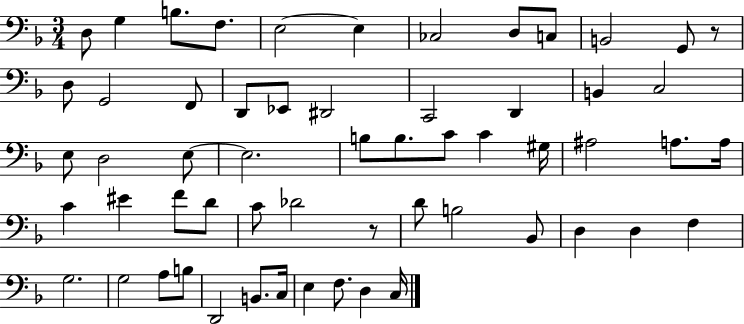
{
  \clef bass
  \numericTimeSignature
  \time 3/4
  \key f \major
  d8 g4 b8. f8. | e2~ e4 | ces2 d8 c8 | b,2 g,8 r8 | \break d8 g,2 f,8 | d,8 ees,8 dis,2 | c,2 d,4 | b,4 c2 | \break e8 d2 e8~ | e2. | b8 b8. c'8 c'4 gis16 | ais2 a8. a16 | \break c'4 eis'4 f'8 d'8 | c'8 des'2 r8 | d'8 b2 bes,8 | d4 d4 f4 | \break g2. | g2 a8 b8 | d,2 b,8. c16 | e4 f8. d4 c16 | \break \bar "|."
}